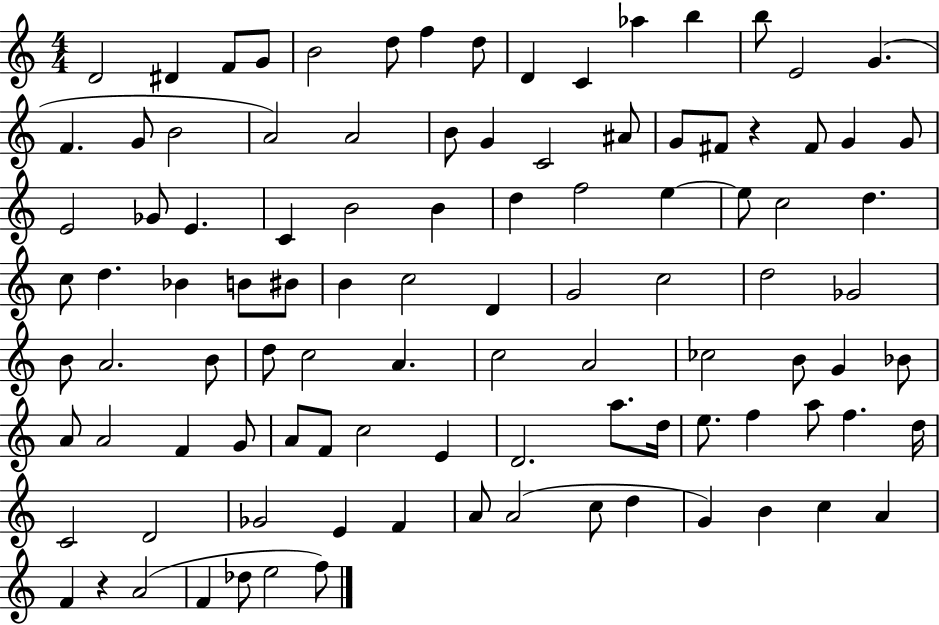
D4/h D#4/q F4/e G4/e B4/h D5/e F5/q D5/e D4/q C4/q Ab5/q B5/q B5/e E4/h G4/q. F4/q. G4/e B4/h A4/h A4/h B4/e G4/q C4/h A#4/e G4/e F#4/e R/q F#4/e G4/q G4/e E4/h Gb4/e E4/q. C4/q B4/h B4/q D5/q F5/h E5/q E5/e C5/h D5/q. C5/e D5/q. Bb4/q B4/e B#4/e B4/q C5/h D4/q G4/h C5/h D5/h Gb4/h B4/e A4/h. B4/e D5/e C5/h A4/q. C5/h A4/h Cb5/h B4/e G4/q Bb4/e A4/e A4/h F4/q G4/e A4/e F4/e C5/h E4/q D4/h. A5/e. D5/s E5/e. F5/q A5/e F5/q. D5/s C4/h D4/h Gb4/h E4/q F4/q A4/e A4/h C5/e D5/q G4/q B4/q C5/q A4/q F4/q R/q A4/h F4/q Db5/e E5/h F5/e